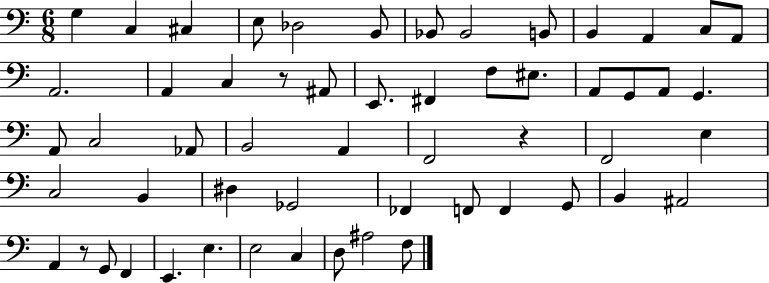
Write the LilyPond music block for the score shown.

{
  \clef bass
  \numericTimeSignature
  \time 6/8
  \key c \major
  g4 c4 cis4 | e8 des2 b,8 | bes,8 bes,2 b,8 | b,4 a,4 c8 a,8 | \break a,2. | a,4 c4 r8 ais,8 | e,8. fis,4 f8 eis8. | a,8 g,8 a,8 g,4. | \break a,8 c2 aes,8 | b,2 a,4 | f,2 r4 | f,2 e4 | \break c2 b,4 | dis4 ges,2 | fes,4 f,8 f,4 g,8 | b,4 ais,2 | \break a,4 r8 g,8 f,4 | e,4. e4. | e2 c4 | d8 ais2 f8 | \break \bar "|."
}